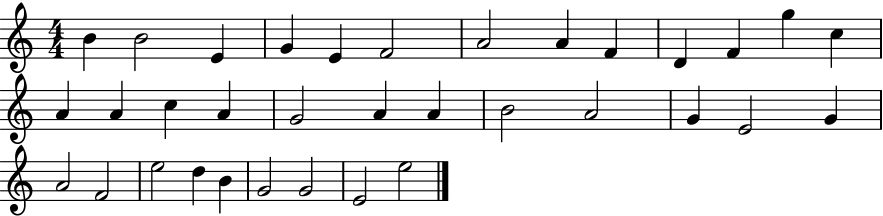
X:1
T:
M:4/4
L:1/8
K:C
B2 B4 E2 | G2 E2 F4 | A4 A2 F2 | D2 F2 g2 c2 |
A2 A2 c2 A2 | G4 A2 A2 | B4 A4 | G2 E4 G2 |
A4 F4 | e4 d2 B2 | G4 G4 | E4 e4 |]